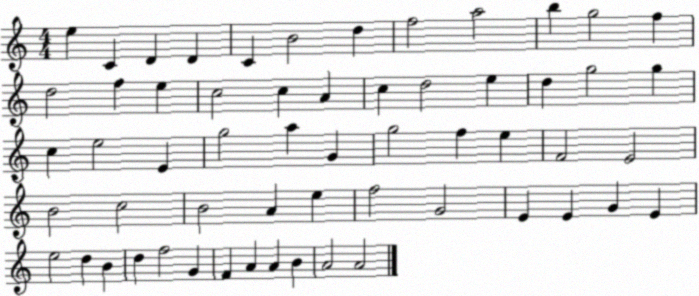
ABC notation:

X:1
T:
M:4/4
L:1/8
K:C
e2 C2 D2 D2 | C2 B4 d2 | f4 a4 | b2 g4 f2 |
d4 f2 e2 | c4 c2 A2 | c2 d4 e2 | d2 g4 g2 |
c2 e4 E2 | g4 a2 G2 | g4 f2 e2 | F4 E4 |
B4 c4 | B4 A2 e2 | f4 G4 | E2 E2 G2 E2 |
e4 d2 B2 | d2 f4 G2 | F2 A2 A2 B2 | A4 A4 |]